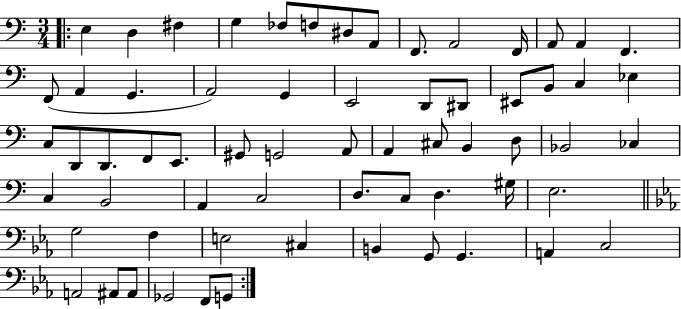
X:1
T:
M:3/4
L:1/8
K:C clef=bass
|: E,2 D,2 ^F,2 | G,2 _F, =F, ^D, A,, | F,,3/2 A,,4 F,,/2 | A,, A,,2 F,,3 |
(F,, A,,2 G,,3 | A,,4) G,,2 | E,,4 D,, ^D,, | ^E,, B,, C,2 _E,2 |
C, D,, D,,3/2 F,, E,,3/2 | ^G,, =G,,4 A,, | A,,2 ^C, B,,2 D, | _B,,4 _C,2 |
C,2 B,,4 | A,,2 C,4 | D,3/2 C, D,3 ^G,/2 | E,6 ||
K:Eb clef=bass
G,4 F,2 | =E,4 ^C,2 | =B,,2 G,, G,,3 | =A,,2 C,4 |
=A,,4 ^A,, ^A,, | _G,,4 F,, =G,, :|